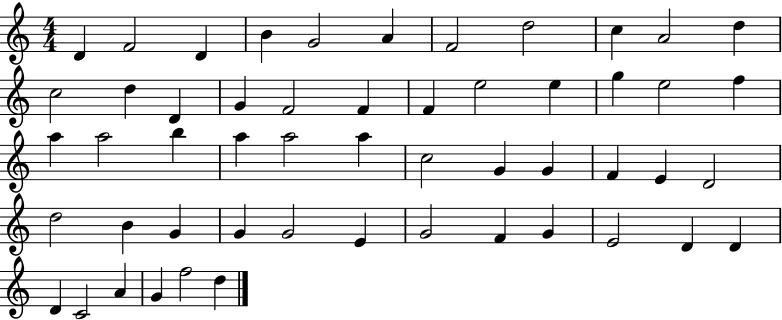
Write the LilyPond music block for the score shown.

{
  \clef treble
  \numericTimeSignature
  \time 4/4
  \key c \major
  d'4 f'2 d'4 | b'4 g'2 a'4 | f'2 d''2 | c''4 a'2 d''4 | \break c''2 d''4 d'4 | g'4 f'2 f'4 | f'4 e''2 e''4 | g''4 e''2 f''4 | \break a''4 a''2 b''4 | a''4 a''2 a''4 | c''2 g'4 g'4 | f'4 e'4 d'2 | \break d''2 b'4 g'4 | g'4 g'2 e'4 | g'2 f'4 g'4 | e'2 d'4 d'4 | \break d'4 c'2 a'4 | g'4 f''2 d''4 | \bar "|."
}